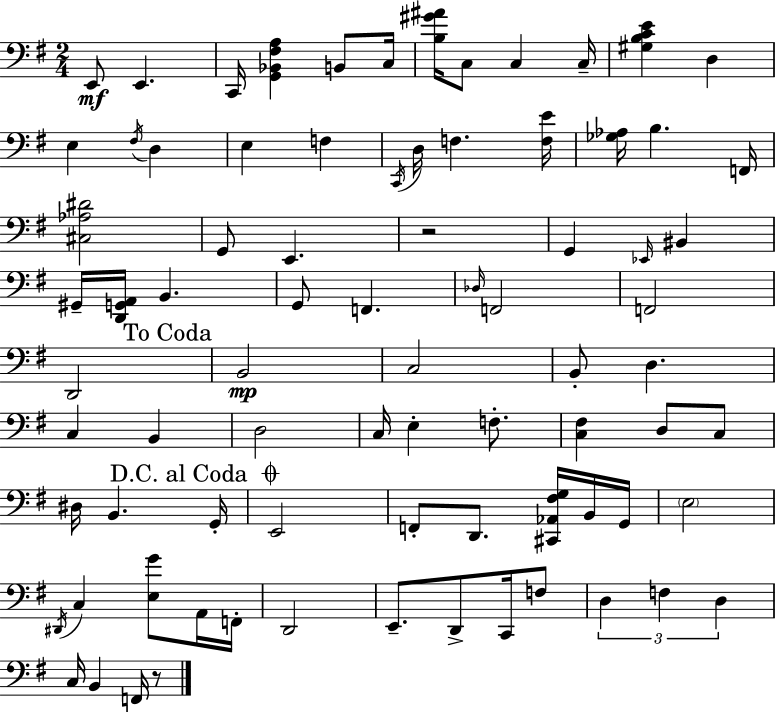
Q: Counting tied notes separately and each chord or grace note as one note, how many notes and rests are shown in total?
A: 80